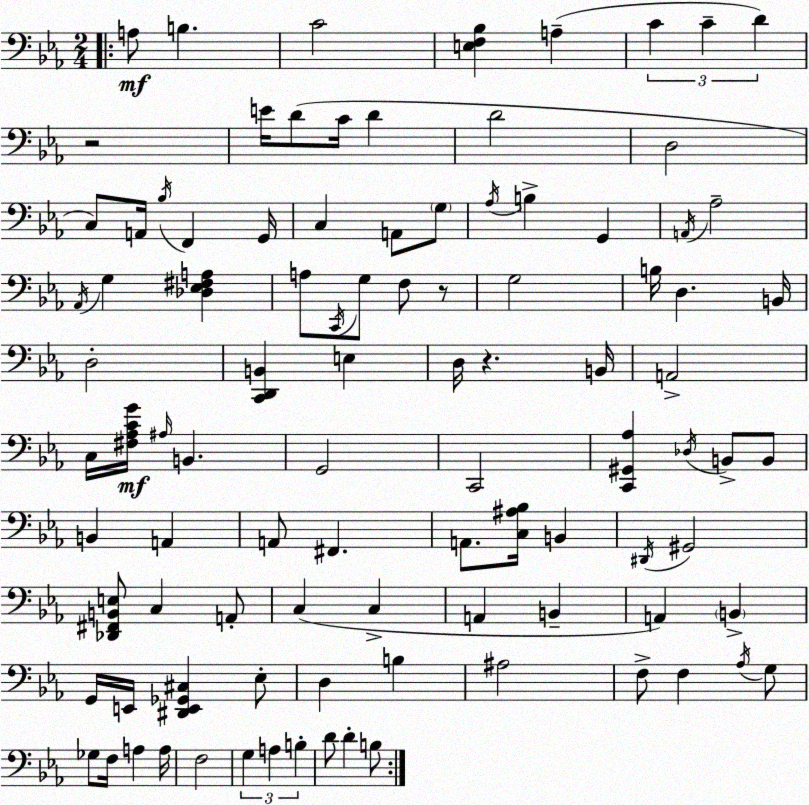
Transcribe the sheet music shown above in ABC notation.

X:1
T:
M:2/4
L:1/8
K:Eb clef=bass
|: !mf!=A, =B,3 | C4 | [=E,F,B,]2 (!tenuto!=A,2 | (3C2 !tenuto!C2 D2) |
z4 | =E/2 (D C/2 D2 | D4 | D,4 |
C,) =A,,/2 {/B,/2} F,,2 G,,/2 | C,2 =A,, G, | {/A,/2} !accent!=B,2 G,,2 | {/=A,,/2} !tenuto!_A,4 |
{/A,,/2} G,2 [_D,E,^F,=A,]2 | =A, {/C,,/2} G, F, z | G,4 | =B,/2 D,3 =B,,/2 |
.D,4 | [C,,D,,=B,,]2 =E,2 | D,/2 z3 =B,,/2 | !accent!=A,,4 |
C,/2 !mf![^F,A,CG]/2 {^A,/2} =B,,3 | G,,4 | C,,4 | [C,,^G,,A,]2 {/_D,/2} !accent!=B,, =B,, |
=B,,2 =A,,2 | =A,, ^F,,3 | =A,,3/2 [C,^A,B,]/2 =B,,2 | {/^D,,/2} ^G,,4 |
[_D,,^F,,=B,,=E,] C,2 .=A,, | (C,2 !accent!C,2 | =A,,2 !tenuto!=B,,2 | =A,,2) !accent!=B,,2 |
G,,/2 =E,,/2 [^D,,=E,,_G,,^C,]2 ._E, | D,2 =B,2 | ^A,4 | !accent!F, F,2 {/A,/2} G, |
_G, F,/2 =A,2 =A,/2 | F,4 | (3G,2 =A,2 .=B,2 | D .D2 =B, :|